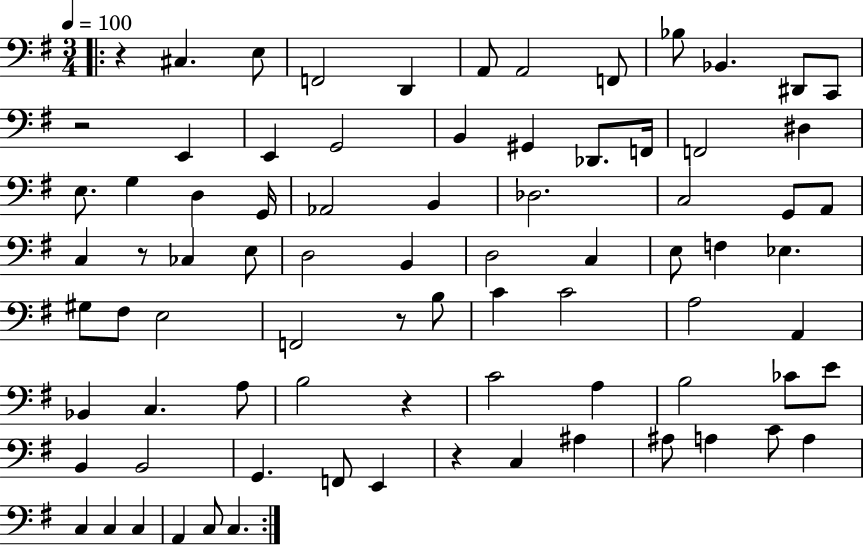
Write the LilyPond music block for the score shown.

{
  \clef bass
  \numericTimeSignature
  \time 3/4
  \key g \major
  \tempo 4 = 100
  \repeat volta 2 { \bar ".|:" r4 cis4. e8 | f,2 d,4 | a,8 a,2 f,8 | bes8 bes,4. dis,8 c,8 | \break r2 e,4 | e,4 g,2 | b,4 gis,4 des,8. f,16 | f,2 dis4 | \break e8. g4 d4 g,16 | aes,2 b,4 | des2. | c2 g,8 a,8 | \break c4 r8 ces4 e8 | d2 b,4 | d2 c4 | e8 f4 ees4. | \break gis8 fis8 e2 | f,2 r8 b8 | c'4 c'2 | a2 a,4 | \break bes,4 c4. a8 | b2 r4 | c'2 a4 | b2 ces'8 e'8 | \break b,4 b,2 | g,4. f,8 e,4 | r4 c4 ais4 | ais8 a4 c'8 a4 | \break c4 c4 c4 | a,4 c8 c4. | }
}